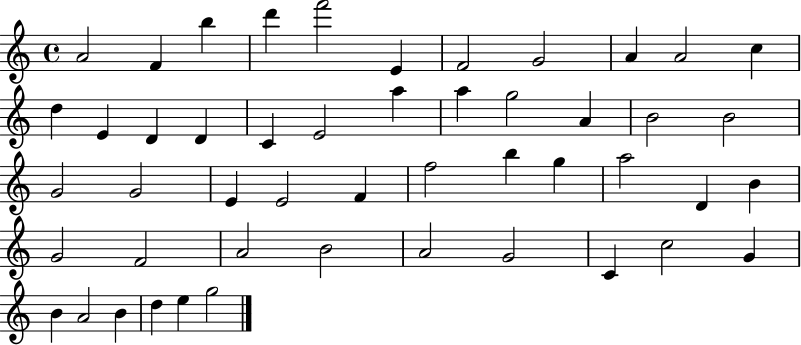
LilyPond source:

{
  \clef treble
  \time 4/4
  \defaultTimeSignature
  \key c \major
  a'2 f'4 b''4 | d'''4 f'''2 e'4 | f'2 g'2 | a'4 a'2 c''4 | \break d''4 e'4 d'4 d'4 | c'4 e'2 a''4 | a''4 g''2 a'4 | b'2 b'2 | \break g'2 g'2 | e'4 e'2 f'4 | f''2 b''4 g''4 | a''2 d'4 b'4 | \break g'2 f'2 | a'2 b'2 | a'2 g'2 | c'4 c''2 g'4 | \break b'4 a'2 b'4 | d''4 e''4 g''2 | \bar "|."
}